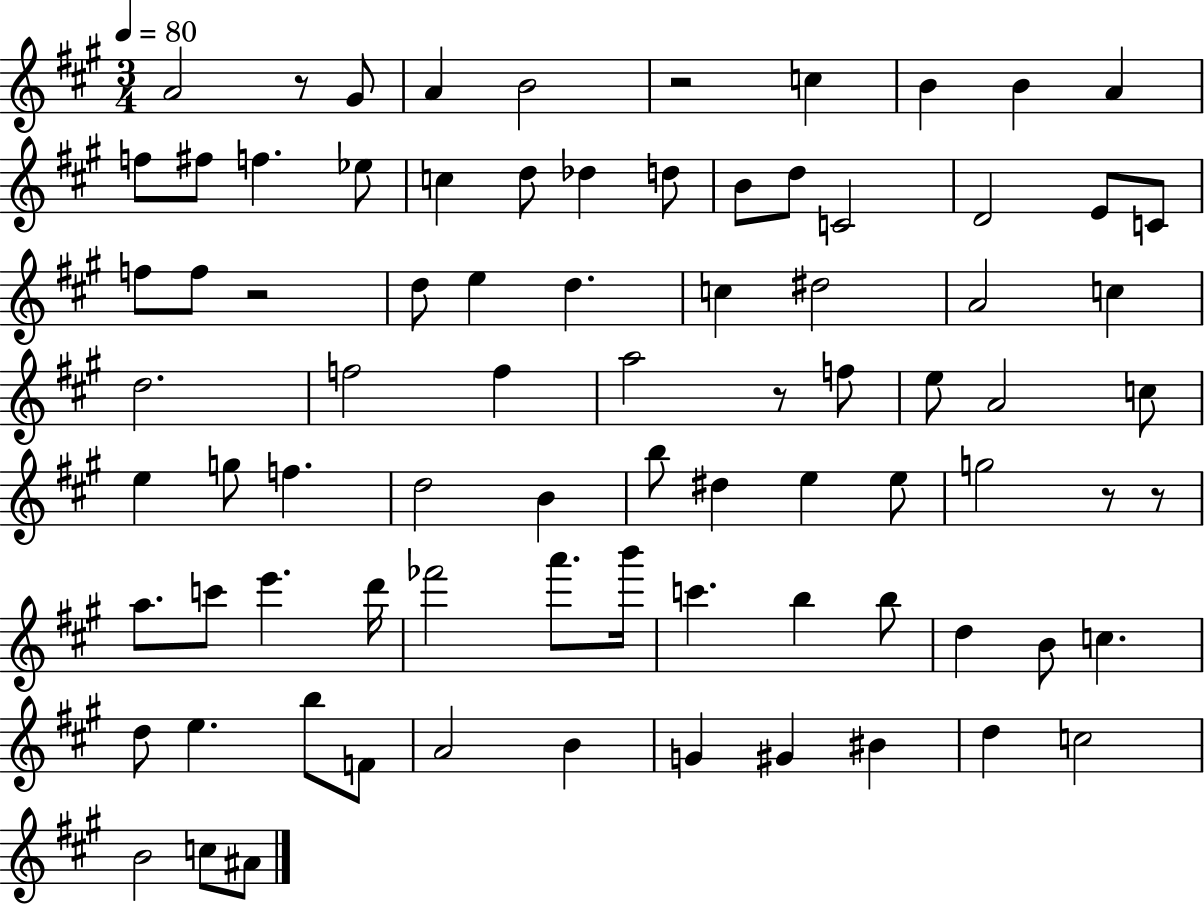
{
  \clef treble
  \numericTimeSignature
  \time 3/4
  \key a \major
  \tempo 4 = 80
  a'2 r8 gis'8 | a'4 b'2 | r2 c''4 | b'4 b'4 a'4 | \break f''8 fis''8 f''4. ees''8 | c''4 d''8 des''4 d''8 | b'8 d''8 c'2 | d'2 e'8 c'8 | \break f''8 f''8 r2 | d''8 e''4 d''4. | c''4 dis''2 | a'2 c''4 | \break d''2. | f''2 f''4 | a''2 r8 f''8 | e''8 a'2 c''8 | \break e''4 g''8 f''4. | d''2 b'4 | b''8 dis''4 e''4 e''8 | g''2 r8 r8 | \break a''8. c'''8 e'''4. d'''16 | fes'''2 a'''8. b'''16 | c'''4. b''4 b''8 | d''4 b'8 c''4. | \break d''8 e''4. b''8 f'8 | a'2 b'4 | g'4 gis'4 bis'4 | d''4 c''2 | \break b'2 c''8 ais'8 | \bar "|."
}